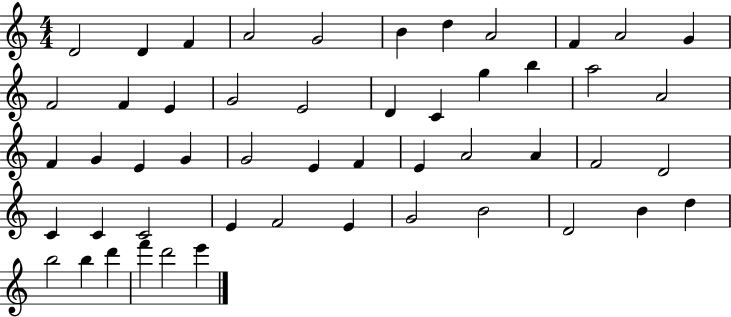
X:1
T:
M:4/4
L:1/8
K:C
D4 D2 F2 | A4 G4 | B2 d2 A4 | F2 A4 G2 |
F4 F2 E2 | G4 E4 | D2 C2 g2 b2 | a4 A4 |
F2 G2 E2 G2 | G4 E2 F2 | E2 A4 A2 | F4 D4 |
C2 C2 C4 | E2 F4 E2 | G4 B4 | D4 B2 d2 |
b4 b2 d'2 | f'2 d'4 e'2 |]